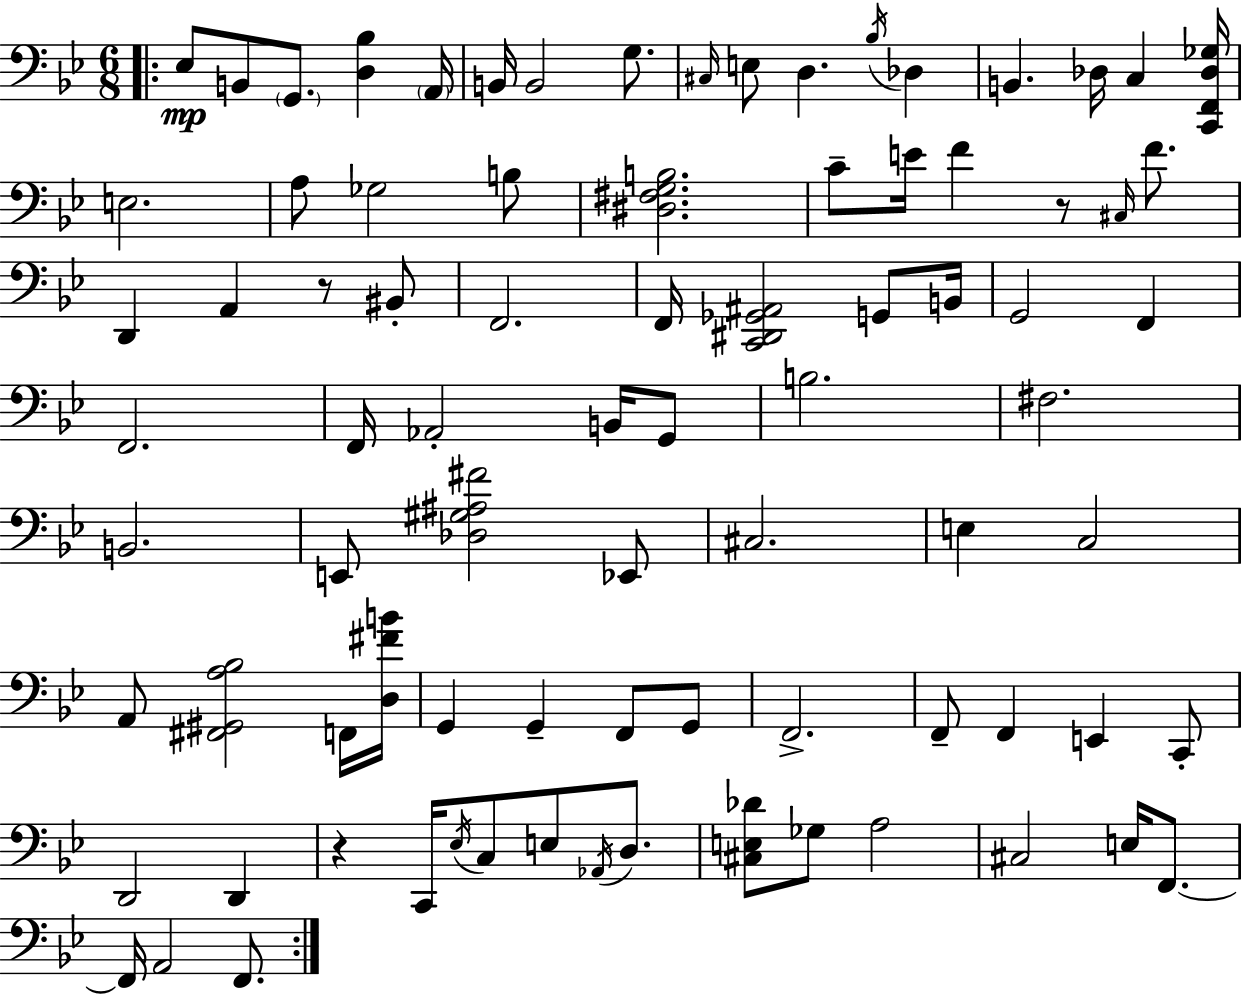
Eb3/e B2/e G2/e. [D3,Bb3]/q A2/s B2/s B2/h G3/e. {C#3/s} E3/e D3/q. {Bb3/s} Db3/q B2/q. Db3/s C3/q [C2,F2,Db3,Gb3]/s E3/h. A3/e Gb3/h B3/e [D#3,F#3,G3,B3]/h. C4/e E4/s F4/q R/e {C#3/s} F4/e. D2/q A2/q R/e B#2/e F2/h. F2/s [C2,D#2,Gb2,A#2]/h G2/e B2/s G2/h F2/q F2/h. F2/s Ab2/h B2/s G2/e B3/h. F#3/h. B2/h. E2/e [Db3,G#3,A#3,F#4]/h Eb2/e C#3/h. E3/q C3/h A2/e [F#2,G#2,A3,Bb3]/h F2/s [D3,F#4,B4]/s G2/q G2/q F2/e G2/e F2/h. F2/e F2/q E2/q C2/e D2/h D2/q R/q C2/s {Eb3/s} C3/e E3/e {Ab2/s} D3/e. [C#3,E3,Db4]/e Gb3/e A3/h C#3/h E3/s F2/e. F2/s A2/h F2/e.